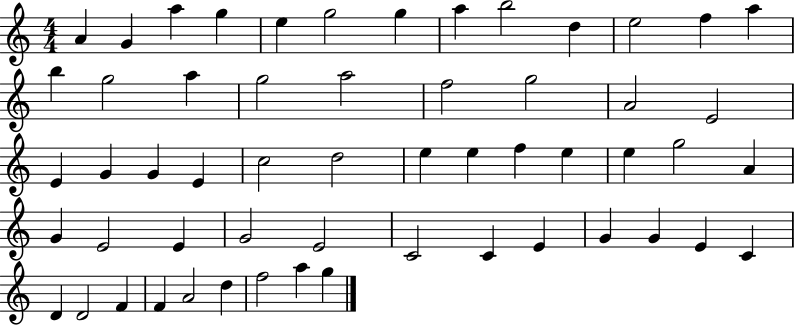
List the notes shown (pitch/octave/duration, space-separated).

A4/q G4/q A5/q G5/q E5/q G5/h G5/q A5/q B5/h D5/q E5/h F5/q A5/q B5/q G5/h A5/q G5/h A5/h F5/h G5/h A4/h E4/h E4/q G4/q G4/q E4/q C5/h D5/h E5/q E5/q F5/q E5/q E5/q G5/h A4/q G4/q E4/h E4/q G4/h E4/h C4/h C4/q E4/q G4/q G4/q E4/q C4/q D4/q D4/h F4/q F4/q A4/h D5/q F5/h A5/q G5/q